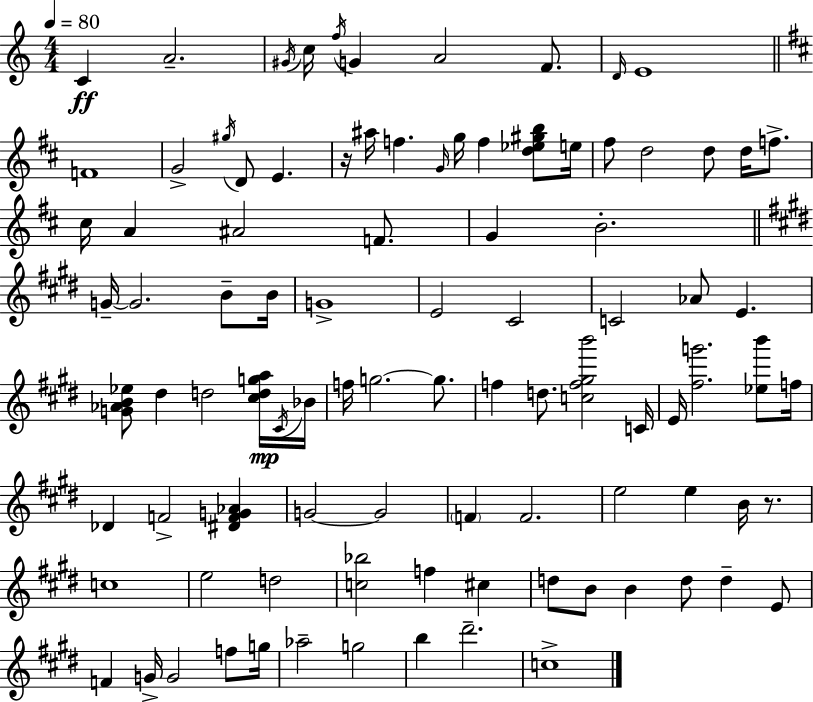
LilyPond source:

{
  \clef treble
  \numericTimeSignature
  \time 4/4
  \key a \minor
  \tempo 4 = 80
  c'4\ff a'2.-- | \acciaccatura { gis'16 } c''16 \acciaccatura { f''16 } g'4 a'2 f'8. | \grace { d'16 } e'1 | \bar "||" \break \key d \major f'1 | g'2-> \acciaccatura { gis''16 } d'8 e'4. | r16 ais''16 f''4. \grace { g'16 } g''16 f''4 <d'' ees'' gis'' b''>8 e''16 | fis''8 d''2 d''8 d''16 f''8.-> | \break cis''16 a'4 ais'2 f'8. | g'4 b'2.-. | \bar "||" \break \key e \major g'16--~ g'2. b'8-- b'16 | g'1-> | e'2 cis'2 | c'2 aes'8 e'4. | \break <g' aes' b' ees''>8 dis''4 d''2 <cis'' d'' g'' a''>16\mp \acciaccatura { cis'16 } bes'16 | f''16 g''2.~ g''8. | f''4 d''8. <c'' f'' gis'' b'''>2 c'16 | e'16 <fis'' g'''>2. <ees'' b'''>8 f''16 | \break des'4 f'2-> <dis' f' g' aes'>4 | g'2~ g'2 | \parenthesize f'4 f'2. | e''2 e''4 b'16 r8. | \break c''1 | e''2 d''2 | <c'' bes''>2 f''4 cis''4 | d''8 b'8 b'4 d''8 d''4-- e'8 | \break f'4 g'16-> g'2 f''8 g''16 | aes''2-- g''2 | b''4 dis'''2.-- | c''1-> | \break \bar "|."
}